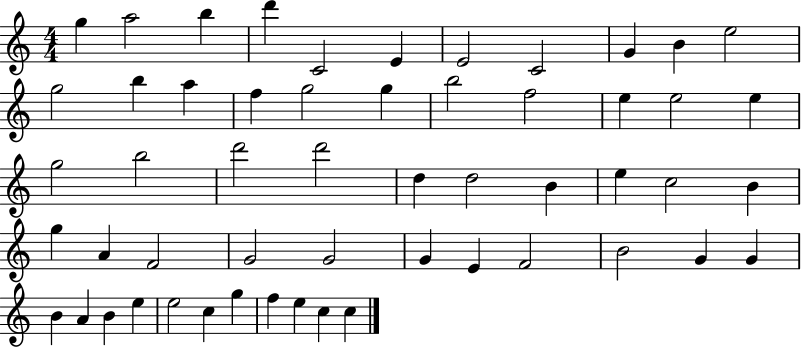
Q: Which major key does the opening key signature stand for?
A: C major